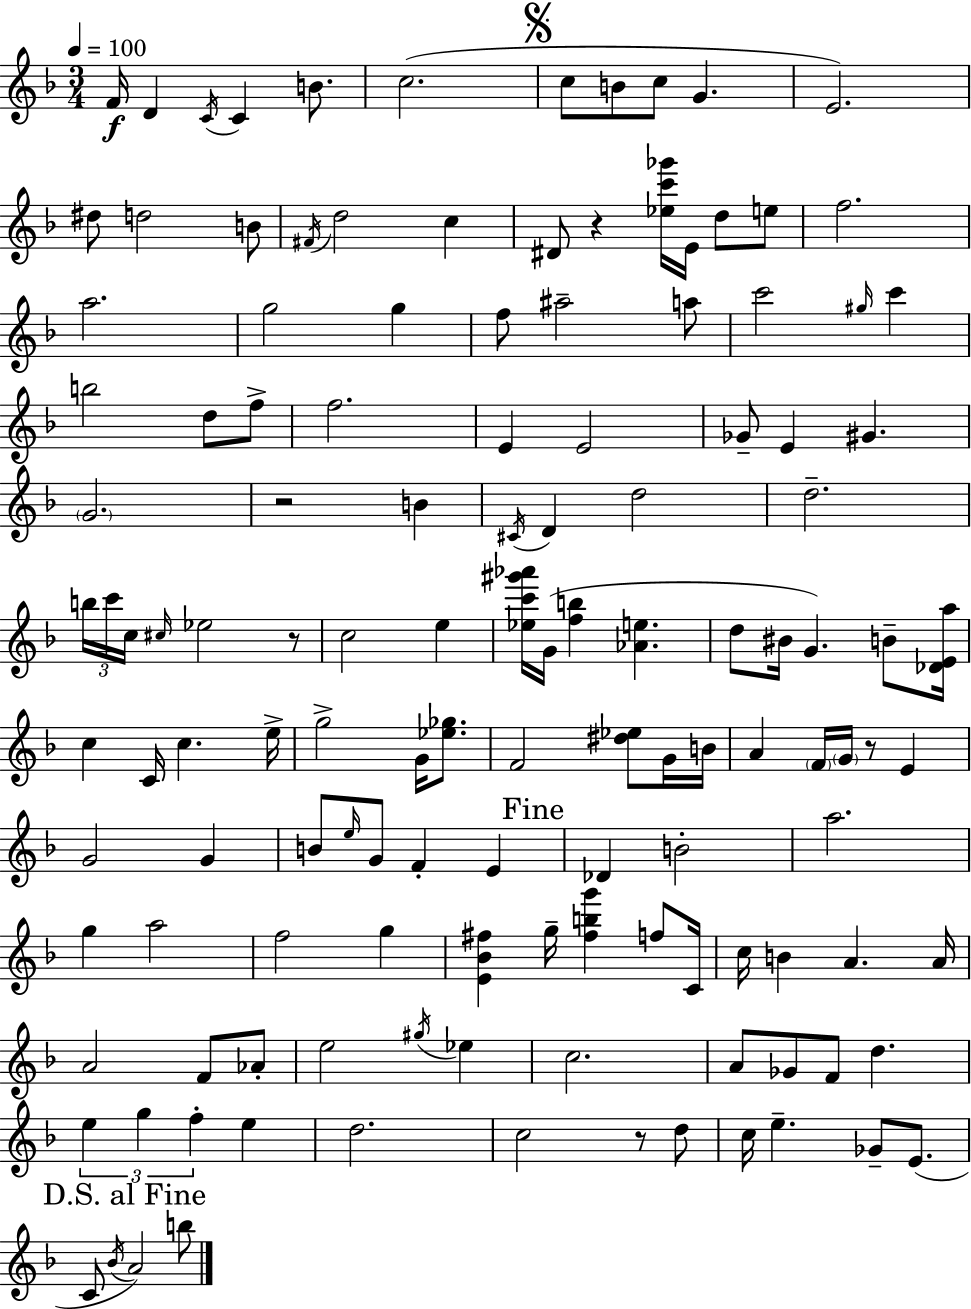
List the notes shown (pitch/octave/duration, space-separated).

F4/s D4/q {C4/s} C4/q B4/e. C5/h. C5/e B4/e C5/e G4/q. E4/h. D#5/e D5/h B4/e {F#4/s} D5/h C5/q D#4/e R/q [Eb5,C6,Gb6]/s E4/s D5/e E5/e F5/h. A5/h. G5/h G5/q F5/e A#5/h A5/e C6/h {G#5/s} C6/q B5/h D5/e F5/e F5/h. E4/q E4/h Gb4/e E4/q G#4/q. G4/h. R/h B4/q {C#4/s} D4/q D5/h D5/h. 3(B5/s C6/s C5/s) {C#5/s} Eb5/h R/e C5/h E5/q [Eb5,C6,G#6,Ab6]/s G4/s [F5,B5]/q [Ab4,E5]/q. D5/e B#4/s G4/q. B4/e [Db4,E4,A5]/s C5/q C4/s C5/q. E5/s G5/h G4/s [Eb5,Gb5]/e. F4/h [D#5,Eb5]/e G4/s B4/s A4/q F4/s G4/s R/e E4/q G4/h G4/q B4/e {E5/s} G4/e F4/q E4/q Db4/q B4/h A5/h. G5/q A5/h F5/h G5/q [E4,Bb4,F#5]/q G5/s [F#5,B5,G6]/q F5/e C4/s C5/s B4/q A4/q. A4/s A4/h F4/e Ab4/e E5/h {G#5/s} Eb5/q C5/h. A4/e Gb4/e F4/e D5/q. 3(E5/q G5/q F5/q) E5/q D5/h. C5/h R/e D5/e C5/s E5/q. Gb4/e E4/e. C4/e {Bb4/s} A4/h B5/e